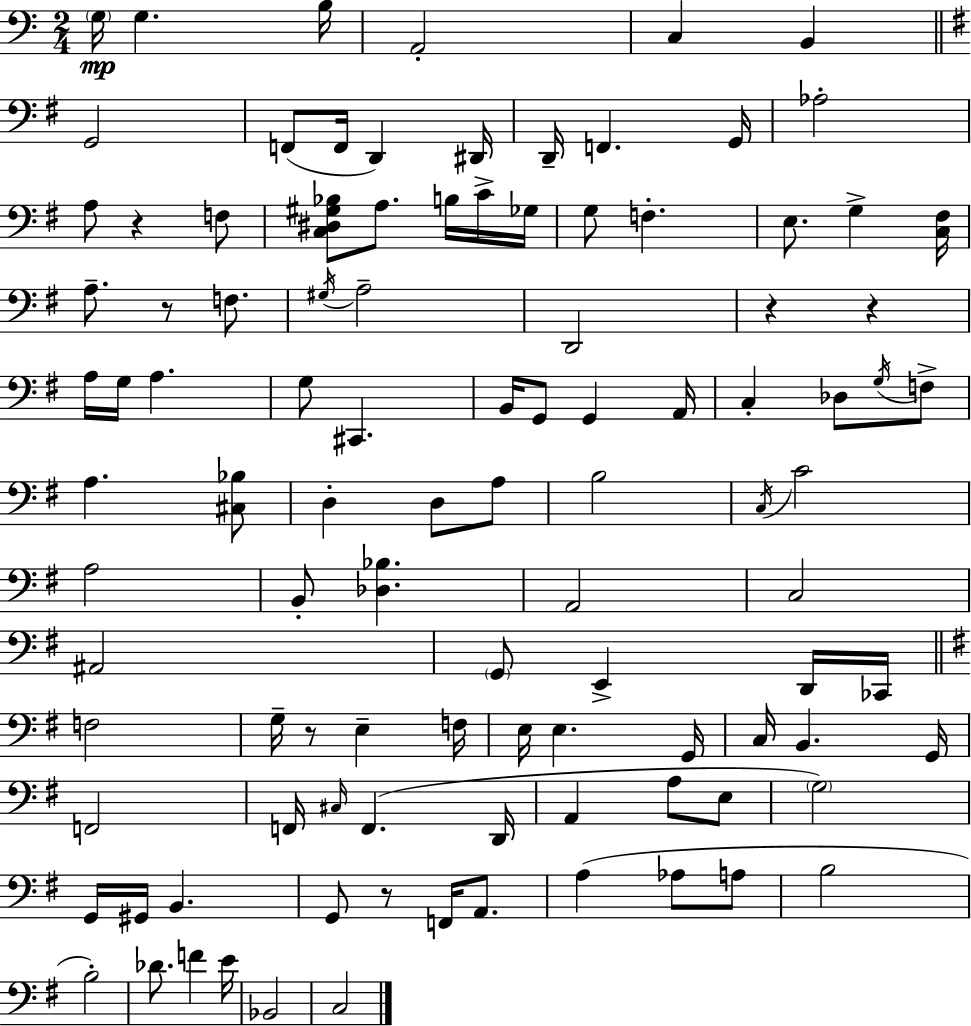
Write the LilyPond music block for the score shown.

{
  \clef bass
  \numericTimeSignature
  \time 2/4
  \key c \major
  \parenthesize g16\mp g4. b16 | a,2-. | c4 b,4 | \bar "||" \break \key e \minor g,2 | f,8( f,16 d,4) dis,16 | d,16-- f,4. g,16 | aes2-. | \break a8 r4 f8 | <c dis gis bes>8 a8. b16 c'16-> ges16 | g8 f4.-. | e8. g4-> <c fis>16 | \break a8.-- r8 f8. | \acciaccatura { gis16 } a2-- | d,2 | r4 r4 | \break a16 g16 a4. | g8 cis,4. | b,16 g,8 g,4 a,16 | c4-. des8 \acciaccatura { g16 } f8-> | \break a4. <cis bes>8 | d4-. d8 a8 | b2 | \acciaccatura { c16 } c'2 | \break a2 | b,8-. <des bes>4. | a,2 | c2 | \break ais,2 | \parenthesize g,8 e,4-> d,16 ces,16 | \bar "||" \break \key g \major f2 | g16-- r8 e4-- f16 | e16 e4. g,16 | c16 b,4. g,16 | \break f,2 | f,16 \grace { cis16 } f,4.( d,16 | a,4 a8 e8 | \parenthesize g2) | \break g,16 gis,16 b,4. | g,8 r8 f,16 a,8. | a4( aes8 a8 | b2 | \break b2-.) | des'8. f'4 e'16 | bes,2 | c2 | \break \bar "|."
}